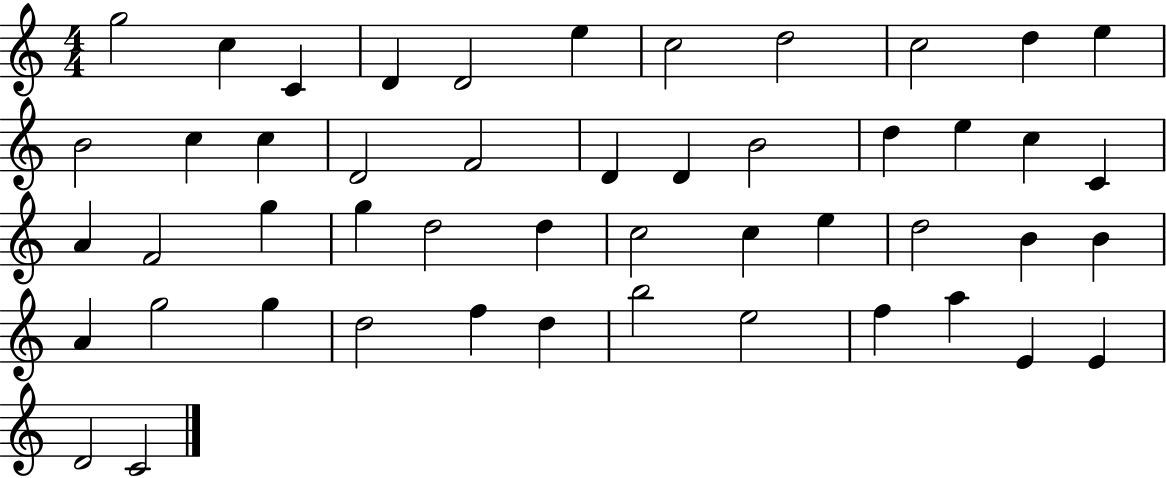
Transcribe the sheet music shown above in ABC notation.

X:1
T:
M:4/4
L:1/8
K:C
g4 c2 C2 | D2 D4 e2 | c4 d4 | c4 d2 e2 |
B4 c2 c2 | D4 F4 | D2 D2 B4 | d2 e2 c2 C2 |
A2 F4 g2 | g2 d4 d2 | c4 c2 e2 | d4 B2 B2 |
A2 g4 g2 | d4 f2 d2 | b4 e4 | f2 a2 E2 E2 |
D4 C4 |]